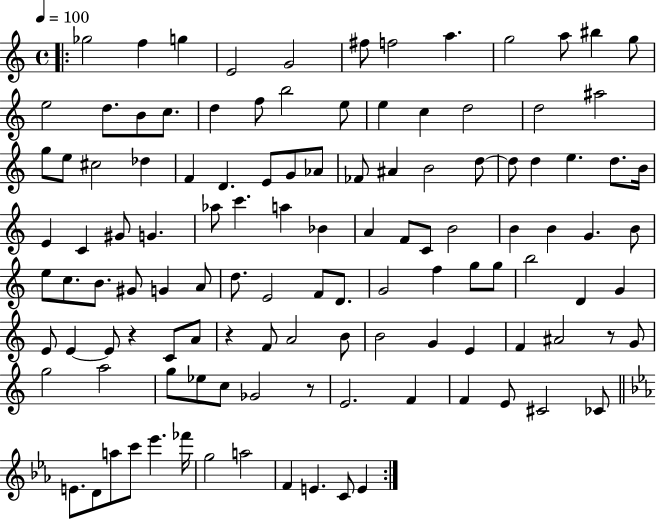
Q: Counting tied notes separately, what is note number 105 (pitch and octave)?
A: A5